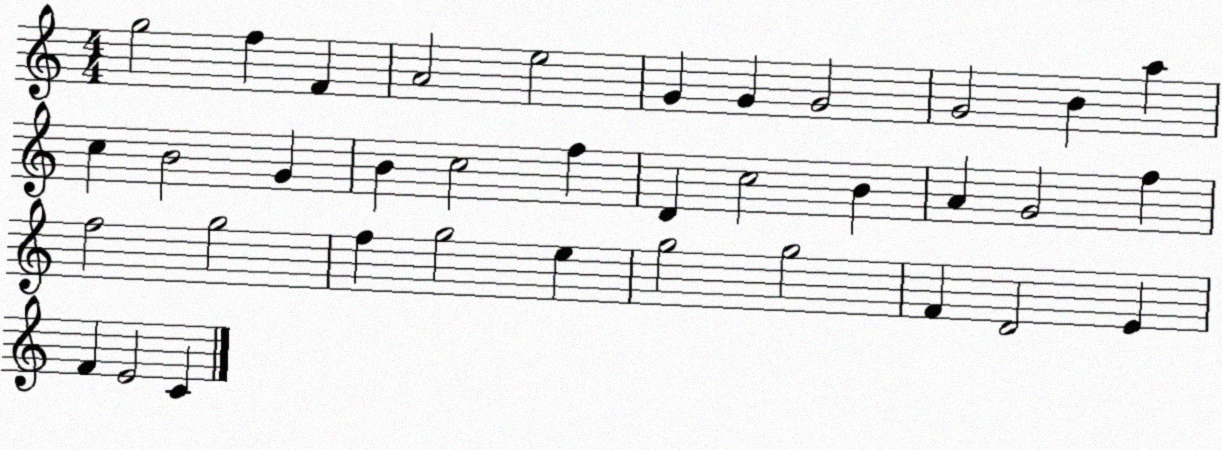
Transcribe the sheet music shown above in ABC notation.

X:1
T:
M:4/4
L:1/8
K:C
g4 f2 F2 | A4 e4 | G2 G2 G4 | G4 B2 a2 |
c2 B4 G2 | B2 c4 f2 | D2 c4 B2 | A2 G4 f2 |
f4 g4 | f2 g4 e2 | g4 g4 | F2 D4 E2 |
F2 E4 C2 |]